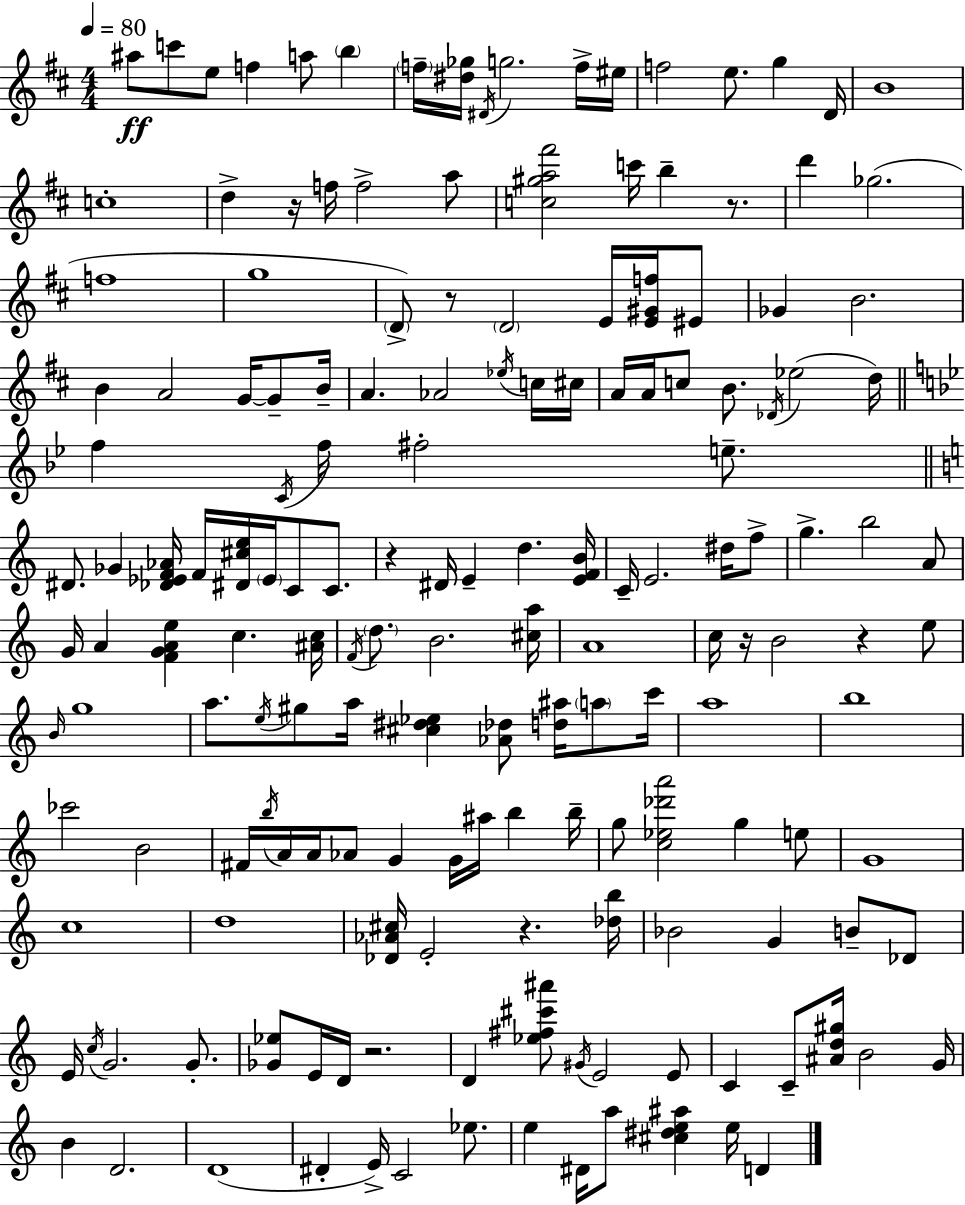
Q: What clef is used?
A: treble